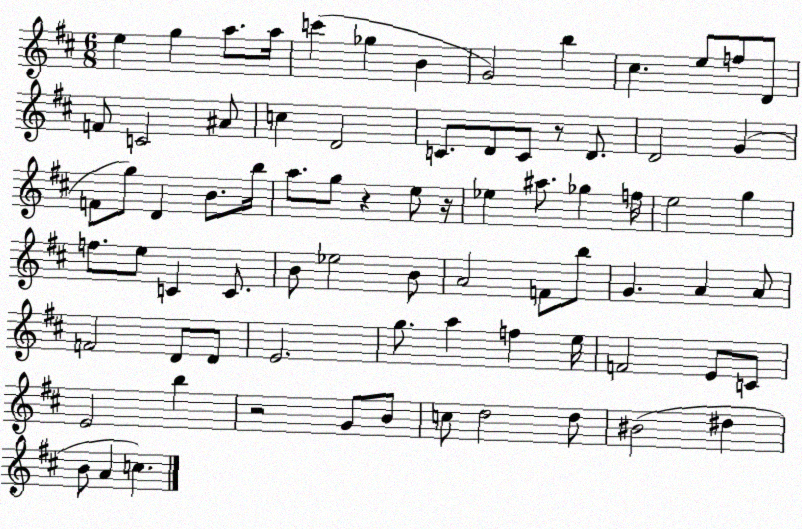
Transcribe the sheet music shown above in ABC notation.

X:1
T:
M:6/8
L:1/8
K:D
e2 g2 a3/2 a/2 | (=c'2 _g2 B2 | G4) b2 | c3 e =f D |
=F =C4 ^A | =c2 D4 | =C3/2 D =C z D3/2 | D4 (G2 |
=F g) D2 B3/2 b/2 | a3/2 g z2 e z/2 | _e2 ^a3/2 _g2 =f/2 | e4 g2 |
=f3/2 e =C2 =C3/2 | B _e4 B | A4 =F b | G3 A2 A |
=F4 D D | E6 | g3/2 a2 =f2 e/2 | =F4 E =C |
E4 b2 | z4 G B | =c d4 d | (^B4 ^d2 |
B A2 =c3) |]